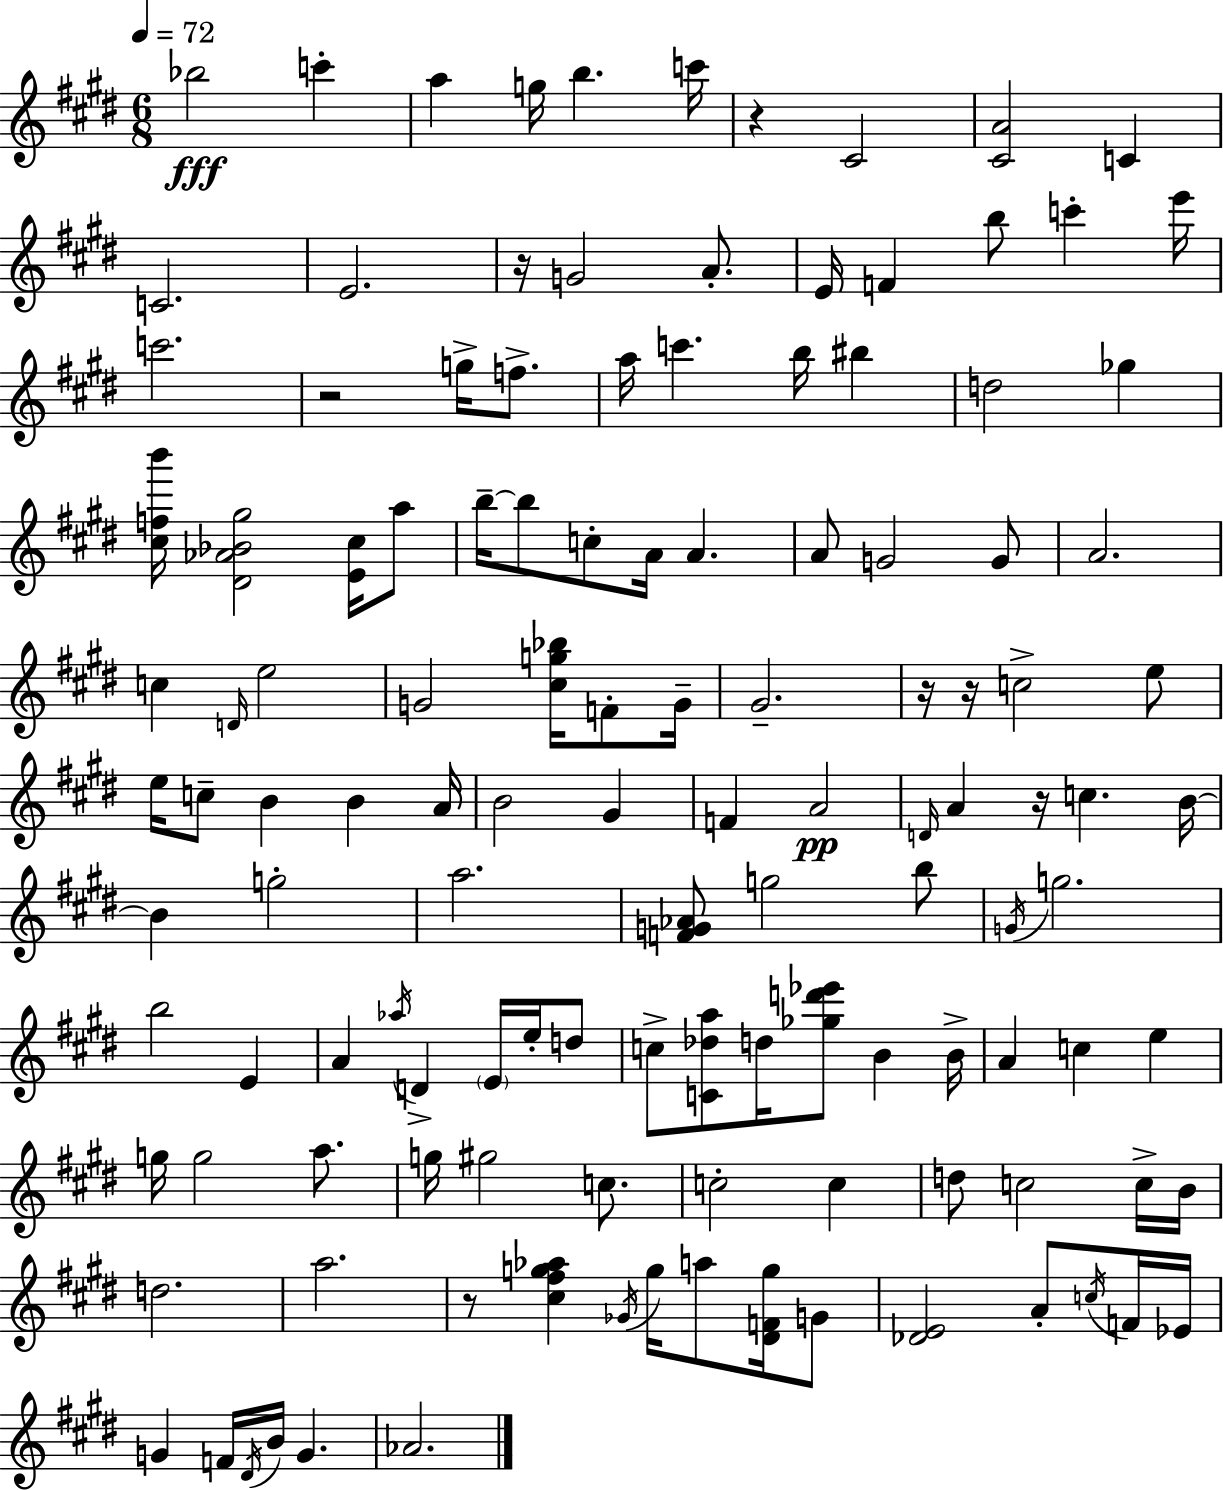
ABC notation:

X:1
T:
M:6/8
L:1/8
Q:1/4=72
K:E
!fff!_b4 .=c'2 | a2 =g/2 b3 =c'/2 | z2 C4 | [CA]4 =C2 |
=C6 | E6 | z/2 =G4 .A3/2 | E/2 =F2 b .=c'2 e'/2 |
=c'6 | z4 !accent!=g/2 !accent!=f3/2 | a/2 =c'3 b/2 ^b2 | =d4 _g2 |
[c=fb']/2 [D_A_Bg]4 [Ec]/2 =a | !tenuto!b/2- b .=c A/2 A3 | A =G4 =G | A6 |
=c2 {=D/2} e4 | =G4 [c=g_b]/2 .=F !tenuto!=G/2 | !tenuto!G6 | z/2 z/2 !accent!=c4 e |
e/2 !tenuto!=c B2 B2 A/2 | B4 G2 | =F2 !pp!A4 | {=D/2} A2 z/2 =c3 B/2- |
B2 .=g4 | a6 | [=F=G_A] =g4 b | {/=G/2} =g6 |
b4 E2 | A2 {/_a/2} !accent!=D2 E/2 .e/2 =d | !accent!=c [=C_da] =d/2 [_g=d'_e'] B2 !accent!B/2 | A2 =c2 e2 |
=g/2 =g4 a3/2 | =g/2 ^g4 =c3/2 | .=c4 =c2 | =d =c4 !accent!=c/2 B/2 |
=d6 | a6 | z [cf=g_a]2 {/_G/2} =g/2 =a [D=F=g]/2 =G | [_DE]4 .A {/=c/2} =F/2 _E/2 |
=G2 =F/2 {/D/2} B/2 =G3 | _A6 |]